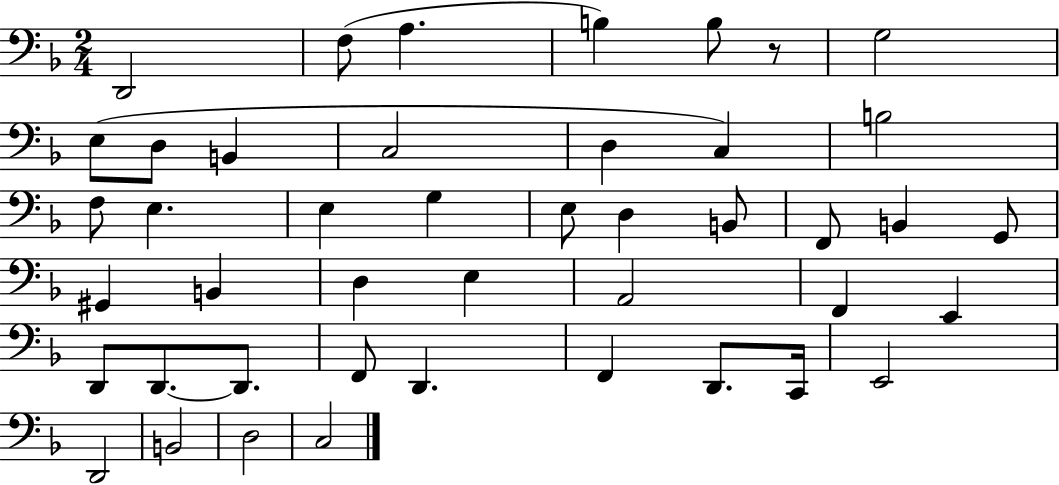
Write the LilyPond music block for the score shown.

{
  \clef bass
  \numericTimeSignature
  \time 2/4
  \key f \major
  d,2 | f8( a4. | b4) b8 r8 | g2 | \break e8( d8 b,4 | c2 | d4 c4) | b2 | \break f8 e4. | e4 g4 | e8 d4 b,8 | f,8 b,4 g,8 | \break gis,4 b,4 | d4 e4 | a,2 | f,4 e,4 | \break d,8 d,8.~ d,8. | f,8 d,4. | f,4 d,8. c,16 | e,2 | \break d,2 | b,2 | d2 | c2 | \break \bar "|."
}